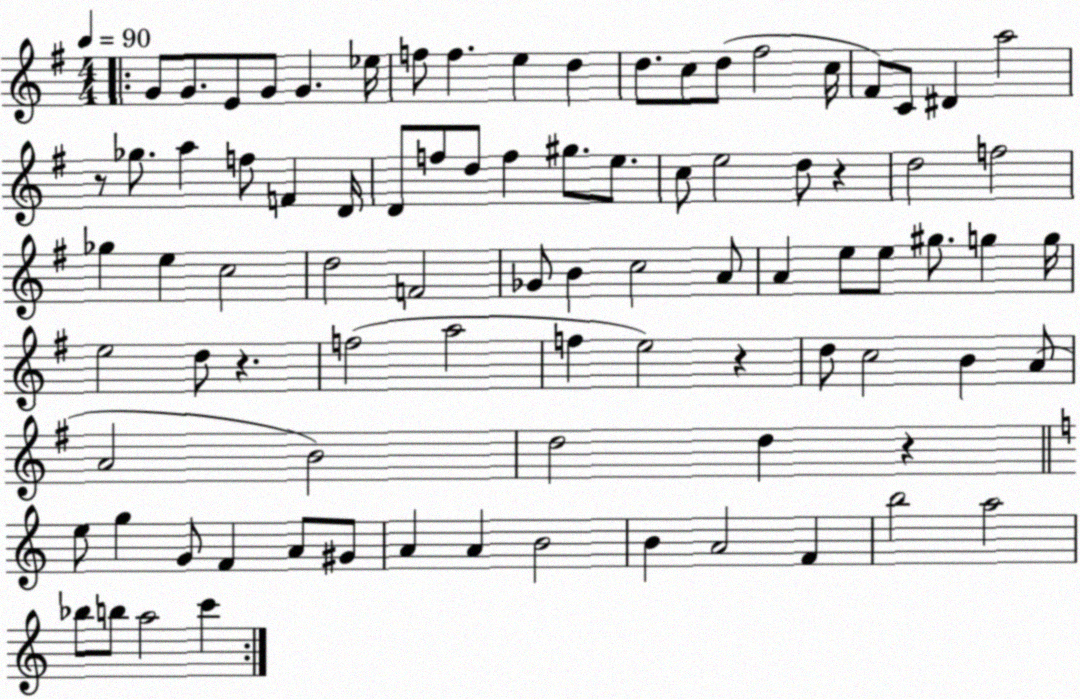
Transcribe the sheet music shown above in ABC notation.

X:1
T:
M:4/4
L:1/8
Q:1/4=90
K:G
|: G G3/2 E G G3 _e/2 | =f =f3 e2 d2 | d3/2 c (d f4 c/2 | F) C ^D2 a4 |
z _g3/2 a2 =f =F2 D/2 | D =f d =f2 ^g3/2 e3/2 | c e4 d z2 | d4 =f4 |
_g2 e2 c4 | d4 =F4 | _G B2 c4 A | A2 e e ^g3/2 =g2 =g/2 |
e4 d z3 | (=f4 a4 | =f2 e4) z2 | d c4 B2 (A |
A4 B4) | d4 d2 z2 ||
K:C
e g2 G F2 A ^G | A2 A2 B4 | B2 A4 F2 | b4 a4 |
_b =b a4 c'2 :|